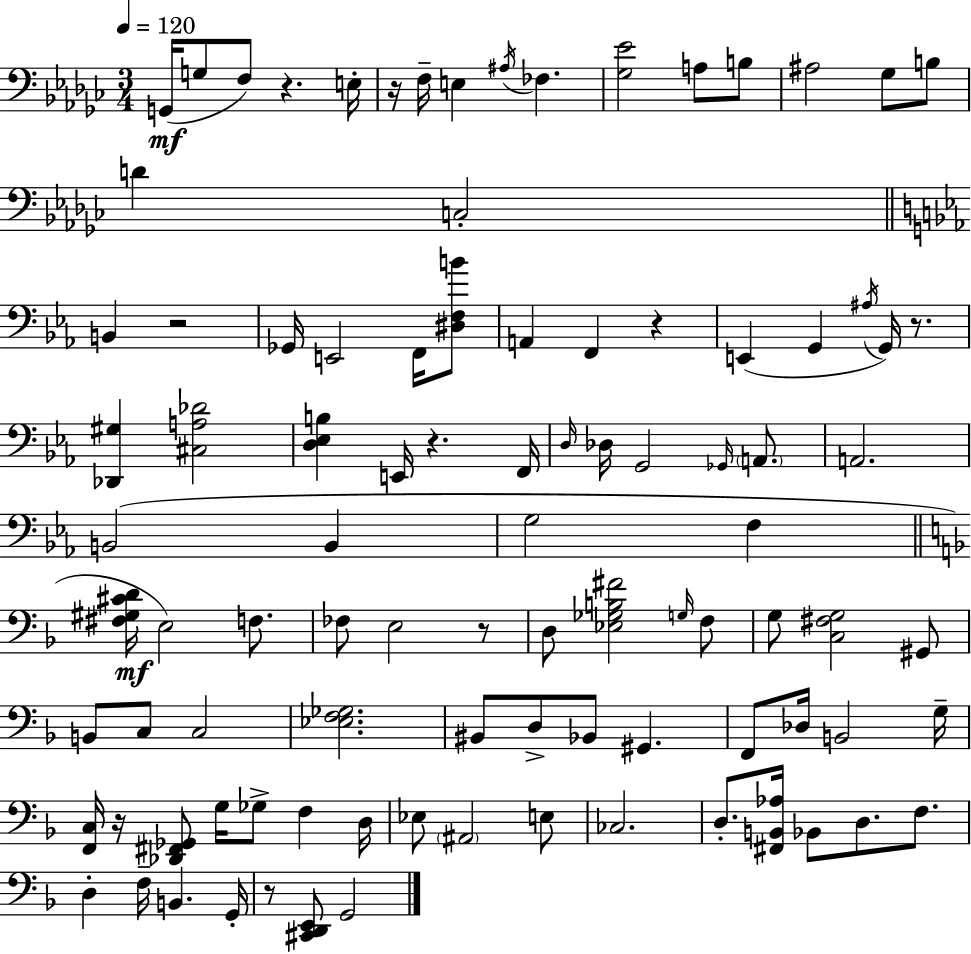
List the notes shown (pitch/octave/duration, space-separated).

G2/s G3/e F3/e R/q. E3/s R/s F3/s E3/q {A#3/s} Fb3/q. [Gb3,Eb4]/h A3/e B3/e A#3/h Gb3/e B3/e D4/q C3/h B2/q R/h Gb2/s E2/h F2/s [D#3,F3,B4]/e A2/q F2/q R/q E2/q G2/q {A#3/s} G2/s R/e. [Db2,G#3]/q [C#3,A3,Db4]/h [D3,Eb3,B3]/q E2/s R/q. F2/s {D3/s} Db3/s G2/h {Gb2/s} A2/e. A2/h. B2/h B2/q G3/h F3/q [F#3,G#3,C#4,D4]/s E3/h F3/e. Fb3/e E3/h R/e D3/e [Eb3,Gb3,B3,F#4]/h {G3/s} F3/e G3/e [C3,F#3,G3]/h G#2/e B2/e C3/e C3/h [Eb3,F3,Gb3]/h. B#2/e D3/e Bb2/e G#2/q. F2/e Db3/s B2/h G3/s [F2,C3]/s R/s [Db2,F#2,Gb2]/e G3/s Gb3/e F3/q D3/s Eb3/e A#2/h E3/e Cb3/h. D3/e. [F#2,B2,Ab3]/s Bb2/e D3/e. F3/e. D3/q F3/s B2/q. G2/s R/e [C#2,D2,E2]/e G2/h